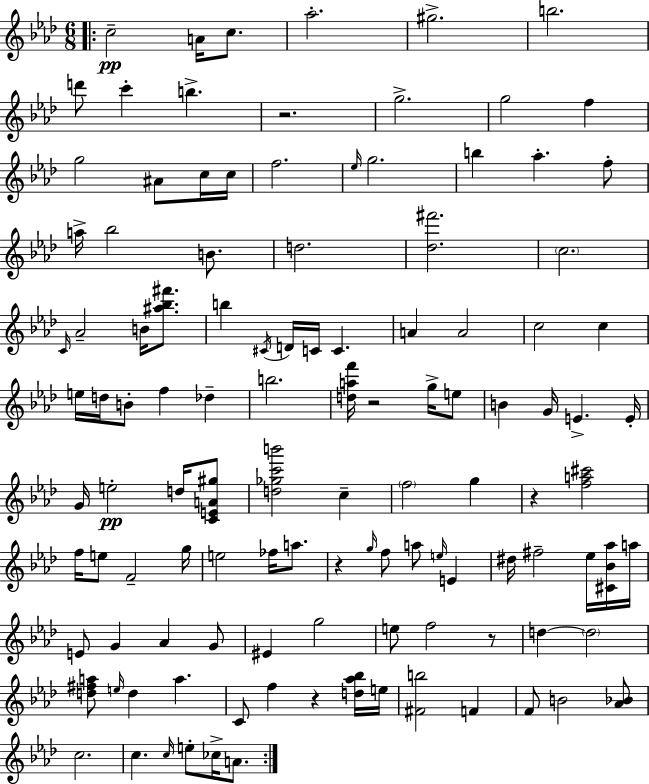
{
  \clef treble
  \numericTimeSignature
  \time 6/8
  \key aes \major
  \repeat volta 2 { \bar ".|:" c''2--\pp a'16 c''8. | aes''2.-. | gis''2.-> | b''2. | \break d'''8 c'''4-. b''4.-> | r2. | g''2.-> | g''2 f''4 | \break g''2 ais'8 c''16 c''16 | f''2. | \grace { ees''16 } g''2. | b''4 aes''4.-. f''8-. | \break a''16-> bes''2 b'8. | d''2. | <des'' fis'''>2. | \parenthesize c''2. | \break \grace { c'16 } aes'2-- b'16 <ais'' bes'' fis'''>8. | b''4 \acciaccatura { cis'16 } d'16 c'16 c'4. | a'4 a'2 | c''2 c''4 | \break e''16 d''16 b'8-. f''4 des''4-- | b''2. | <d'' a'' f'''>16 r2 g''16-> e''8 | b'4 g'16 e'4.-> e'16-. | \break g'16 e''2-.\pp d''16 <c' e' a' gis''>8 | <d'' ges'' c''' b'''>2 c''4-- | \parenthesize f''2 g''4 | r4 <f'' a'' cis'''>2 | \break f''16 e''8 f'2-- g''16 | e''2 fes''16 a''8. | r4 \grace { g''16 } f''8 a''8 \grace { e''16 } e'4 | dis''16 fis''2-- ees''16 <cis' bes' aes''>16 a''16 | \break e'8 g'4 aes'4 g'8 | eis'4 g''2 | e''8 f''2 r8 | d''4~ \parenthesize d''2 | \break <d'' fis'' a''>8 \grace { e''16 } d''4 a''4. | c'8 f''4 r4 <d'' aes'' bes''>16 e''16 | <fis' b''>2 f'4 | f'8 b'2 <aes' bes'>8 | \break c''2. | c''4. \grace { c''16 } e''8-. ces''16-> a'8. | }
}